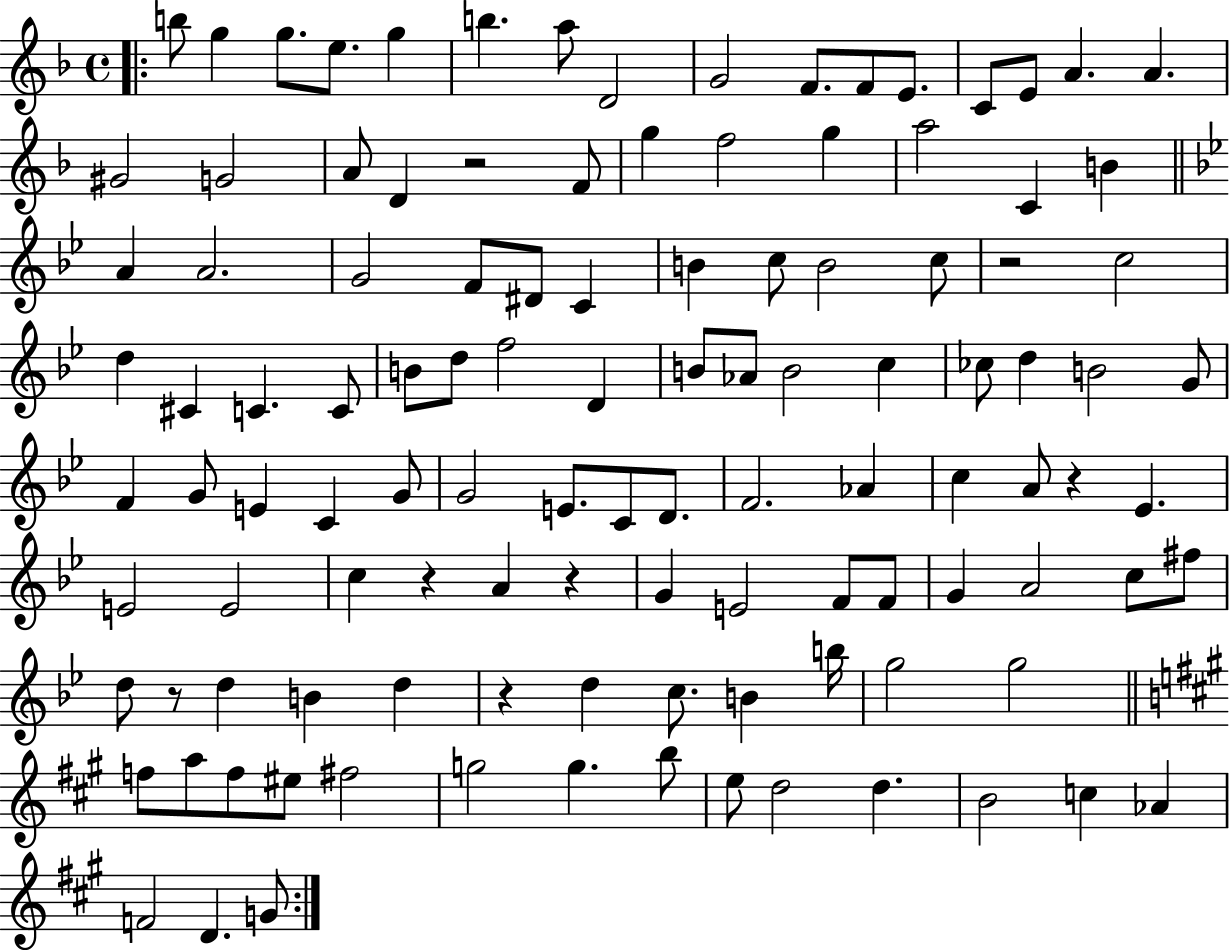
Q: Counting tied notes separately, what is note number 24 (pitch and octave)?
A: G5